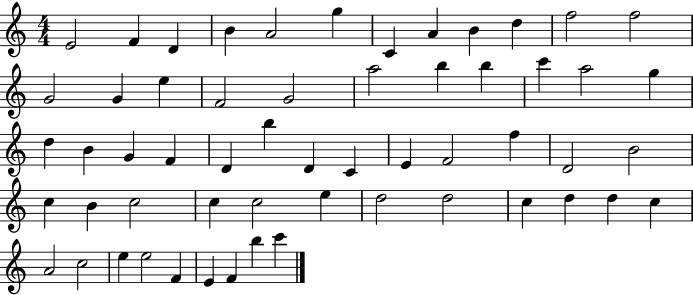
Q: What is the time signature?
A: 4/4